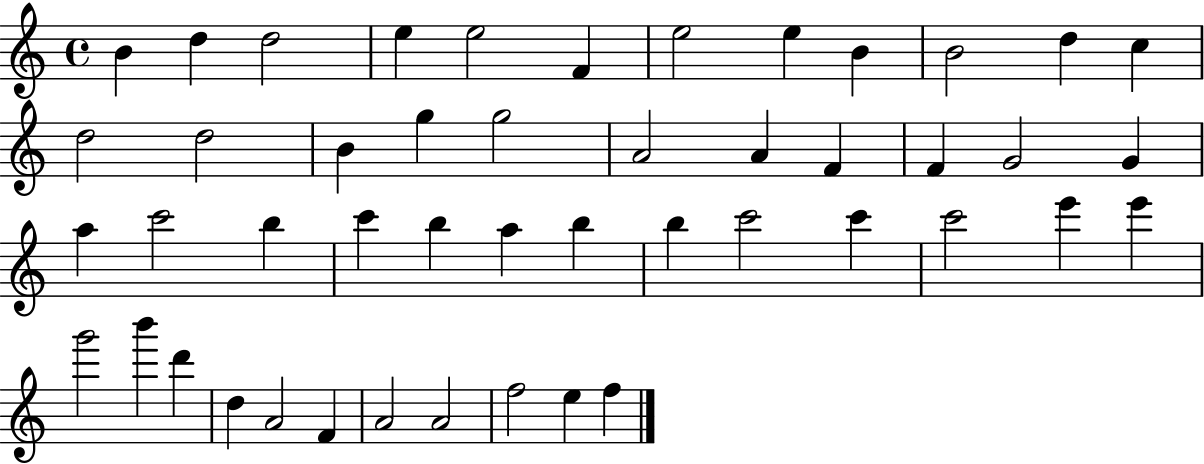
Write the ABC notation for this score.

X:1
T:
M:C
L:1/8
K:C
B2 d2 d4 | e2 e4 F2 | e4 e2 B2 | B4 d2 c2 |
d4 d4 | B2 g2 g4 | A4 A2 F2 | F2 G4 G2 |
a2 c'4 b2 | c'2 b2 a2 b2 | b2 c'4 c'2 | c'4 e'2 e'2 |
g'4 b'2 d'2 | d2 A4 F2 | A4 A4 | f4 e2 f2 |]